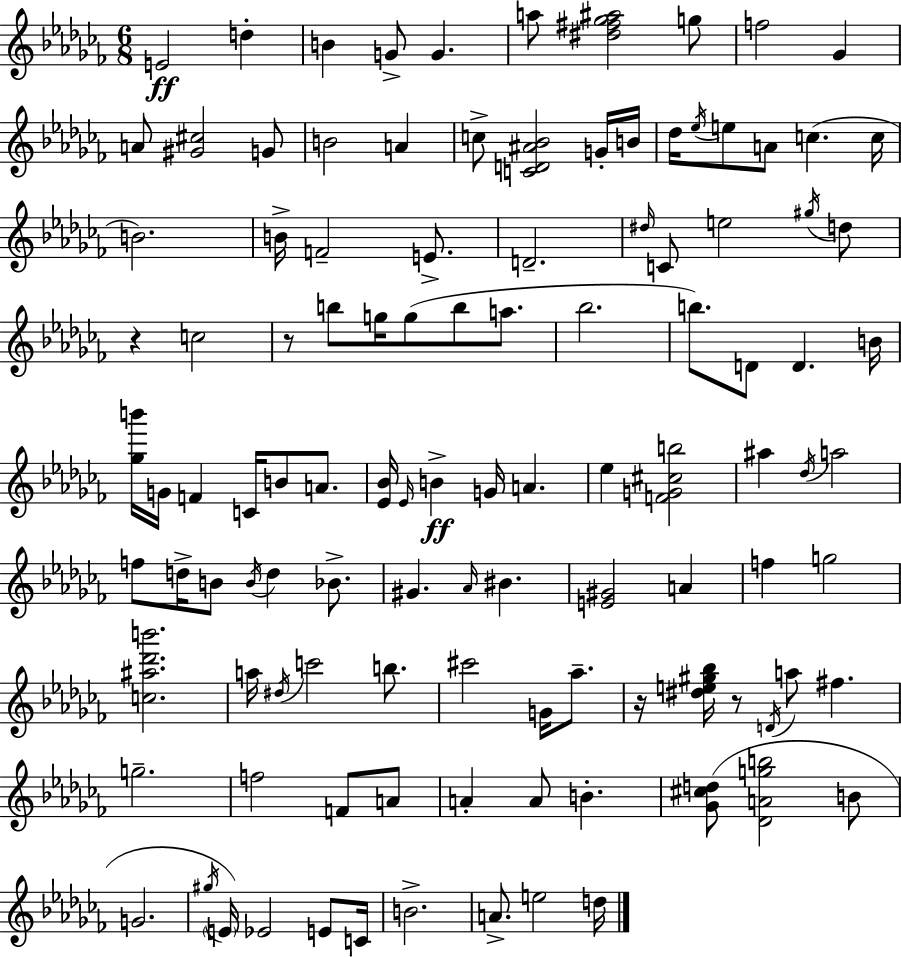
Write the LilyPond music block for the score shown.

{
  \clef treble
  \numericTimeSignature
  \time 6/8
  \key aes \minor
  e'2\ff d''4-. | b'4 g'8-> g'4. | a''8 <dis'' fis'' ges'' ais''>2 g''8 | f''2 ges'4 | \break a'8 <gis' cis''>2 g'8 | b'2 a'4 | c''8-> <c' d' ais' bes'>2 g'16-. b'16 | des''16 \acciaccatura { ees''16 } e''8 a'8 c''4.( c''16 | \break b'2.) | b'16-> f'2-- e'8.-> | d'2.-- | \grace { dis''16 } c'8 e''2 \acciaccatura { gis''16 } d''8 | \break r4 c''2 | r8 b''8 g''16 g''8( b''8 a''8. | bes''2. | b''8.) d'8 d'4. b'16 | \break <ges'' b'''>16 g'16 f'4 c'16 b'8 a'8. | <ees' bes'>16 \grace { ees'16 }\ff b'4-> g'16 a'4. | ees''4 <f' g' cis'' b''>2 | ais''4 \acciaccatura { des''16 } a''2 | \break f''8 d''16-> b'8 \acciaccatura { b'16 } d''4 bes'8.-> | gis'4. \grace { aes'16 } bis'4. | <e' gis'>2 a'4 | f''4 g''2 | \break <c'' ais'' des''' b'''>2. | a''16 \acciaccatura { dis''16 } c'''2 b''8. | cis'''2 g'16 aes''8.-- | r16 <dis'' e'' gis'' bes''>16 r8 \acciaccatura { d'16 } a''8 fis''4. | \break g''2.-- | f''2 f'8 a'8 | a'4-. a'8 b'4.-. | <ges' cis'' d''>8( <des' a' g'' b''>2 b'8 | \break g'2. | \acciaccatura { gis''16 } \parenthesize e'16) ees'2 e'8 c'16 | b'2.-> | a'8.-> e''2 d''16 | \break \bar "|."
}